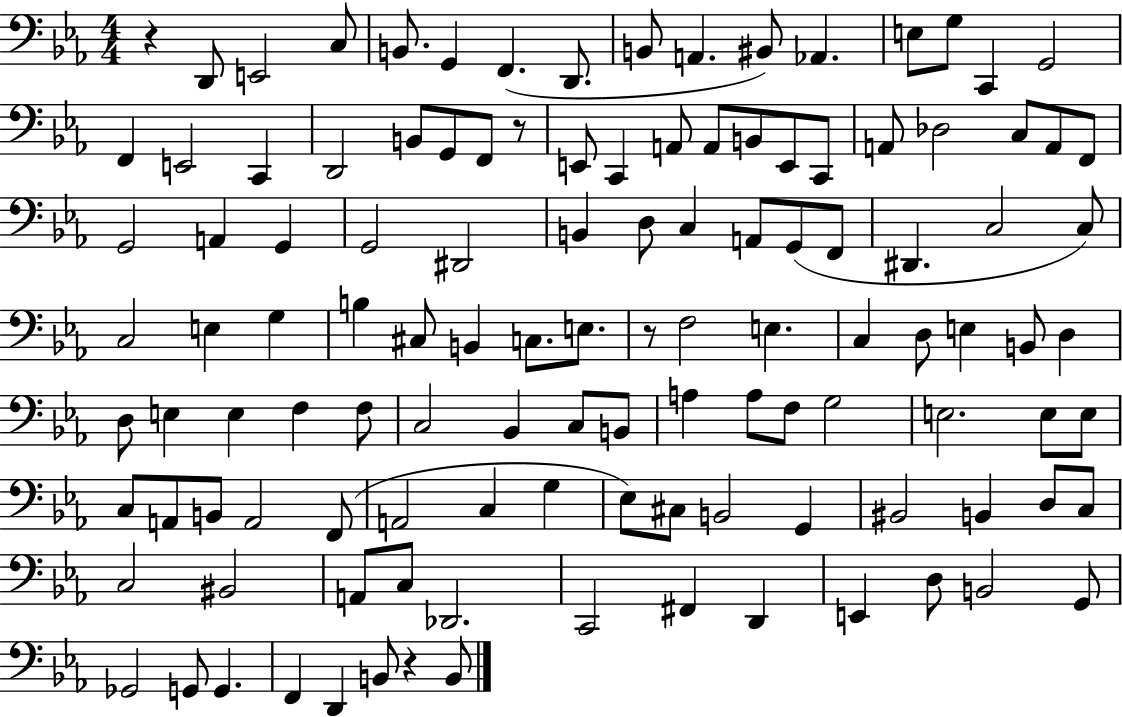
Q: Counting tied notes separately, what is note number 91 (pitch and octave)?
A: G2